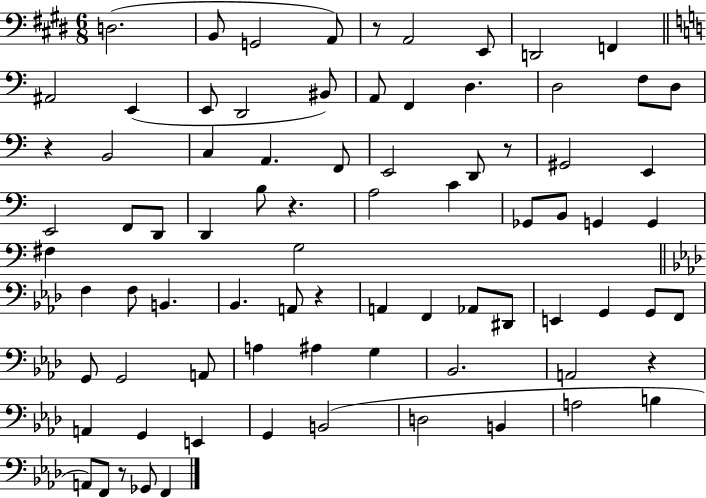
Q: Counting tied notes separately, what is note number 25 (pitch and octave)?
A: D2